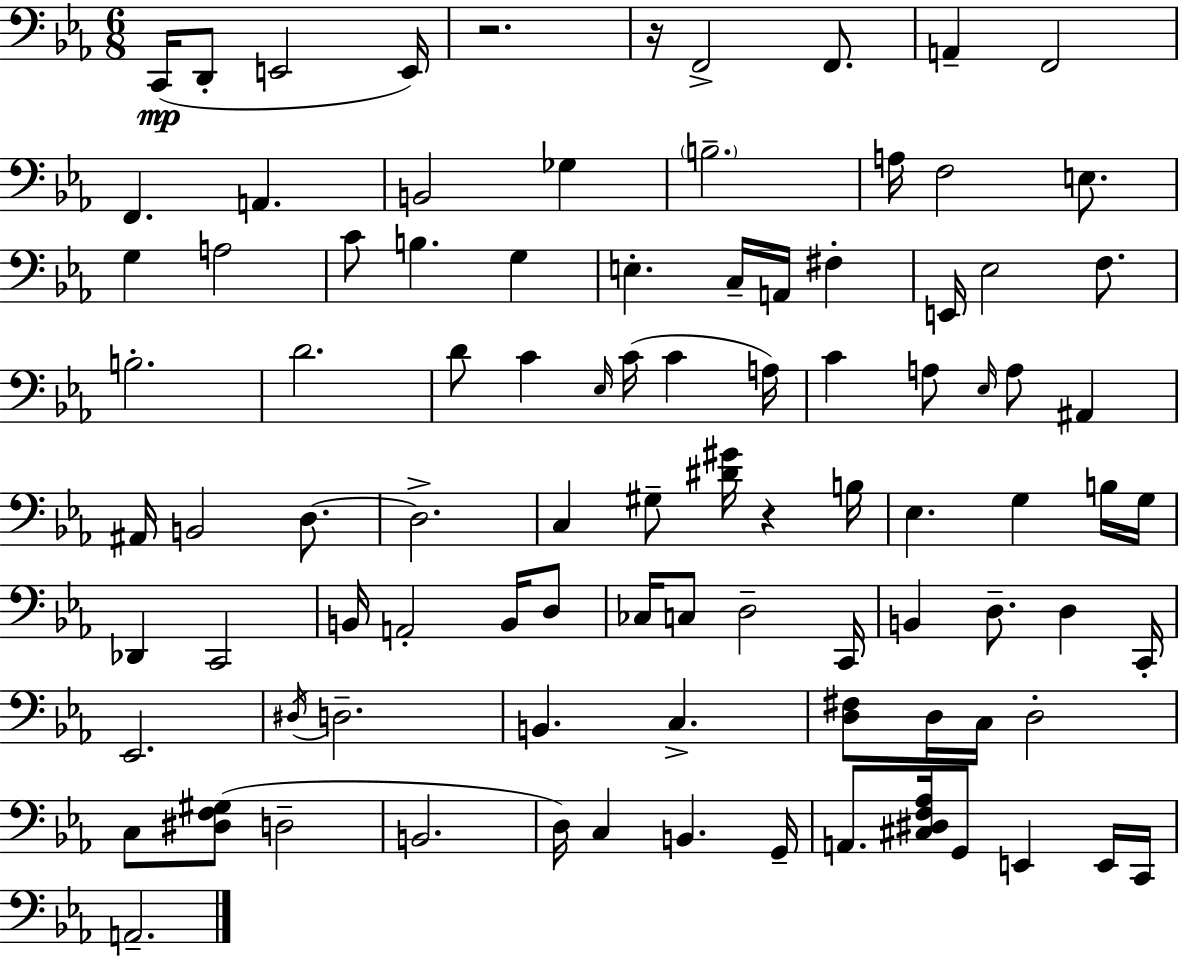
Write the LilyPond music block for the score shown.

{
  \clef bass
  \numericTimeSignature
  \time 6/8
  \key ees \major
  c,16(\mp d,8-. e,2 e,16) | r2. | r16 f,2-> f,8. | a,4-- f,2 | \break f,4. a,4. | b,2 ges4 | \parenthesize b2.-- | a16 f2 e8. | \break g4 a2 | c'8 b4. g4 | e4.-. c16-- a,16 fis4-. | e,16 ees2 f8. | \break b2.-. | d'2. | d'8 c'4 \grace { ees16 }( c'16 c'4 a16) | c'4 a8 \grace { ees16 } a8 ais,4 | \break ais,16 b,2 d8.~ | d2.-> | c4 gis8-- <dis' gis'>16 r4 b16 | ees4. g4 b16 g16 | \break des,4 c,2 | b,16 a,2-. b,16 d8 | ces16 c8 d2-- c,16 | b,4 d8.-- d4 c,16-. | \break ees,2. | \acciaccatura { dis16 } d2.-- | b,4. c4.-> | <d fis>8 d16 c16 d2-. | \break c8 <dis f gis>8( d2-- | b,2. | d16) c4 b,4. g,16-- | a,8. <cis dis f aes>16 g,8 e,4 e,16 c,16 | \break a,2.-- | \bar "|."
}